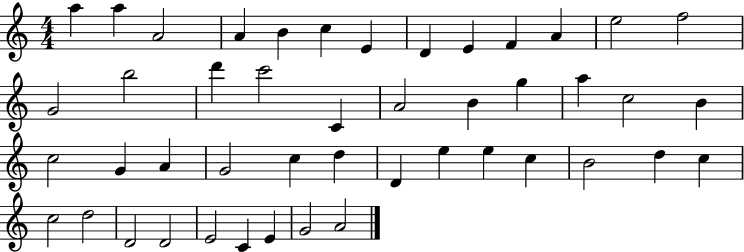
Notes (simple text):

A5/q A5/q A4/h A4/q B4/q C5/q E4/q D4/q E4/q F4/q A4/q E5/h F5/h G4/h B5/h D6/q C6/h C4/q A4/h B4/q G5/q A5/q C5/h B4/q C5/h G4/q A4/q G4/h C5/q D5/q D4/q E5/q E5/q C5/q B4/h D5/q C5/q C5/h D5/h D4/h D4/h E4/h C4/q E4/q G4/h A4/h